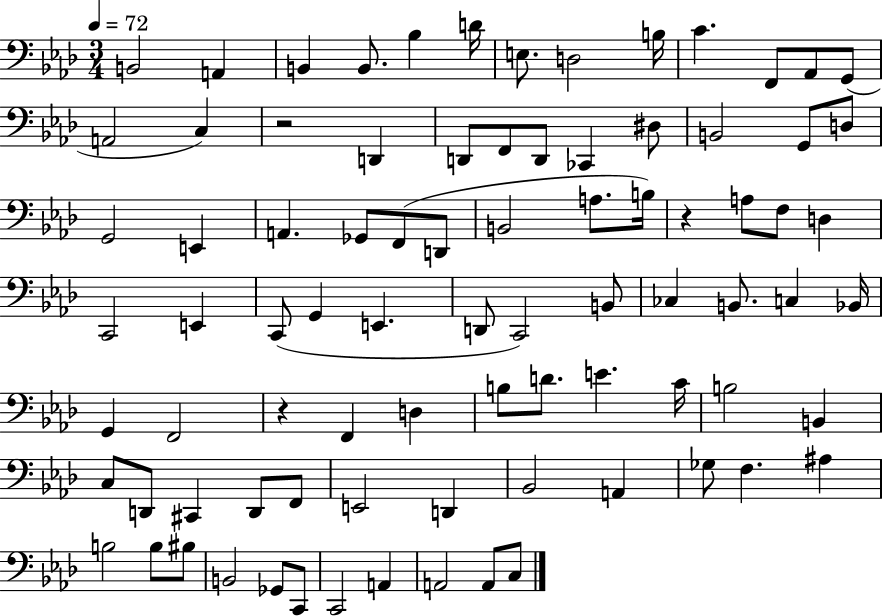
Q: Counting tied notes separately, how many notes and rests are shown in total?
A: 84